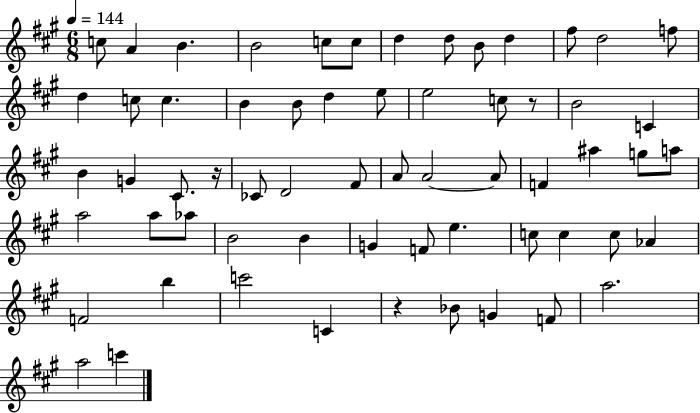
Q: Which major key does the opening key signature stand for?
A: A major